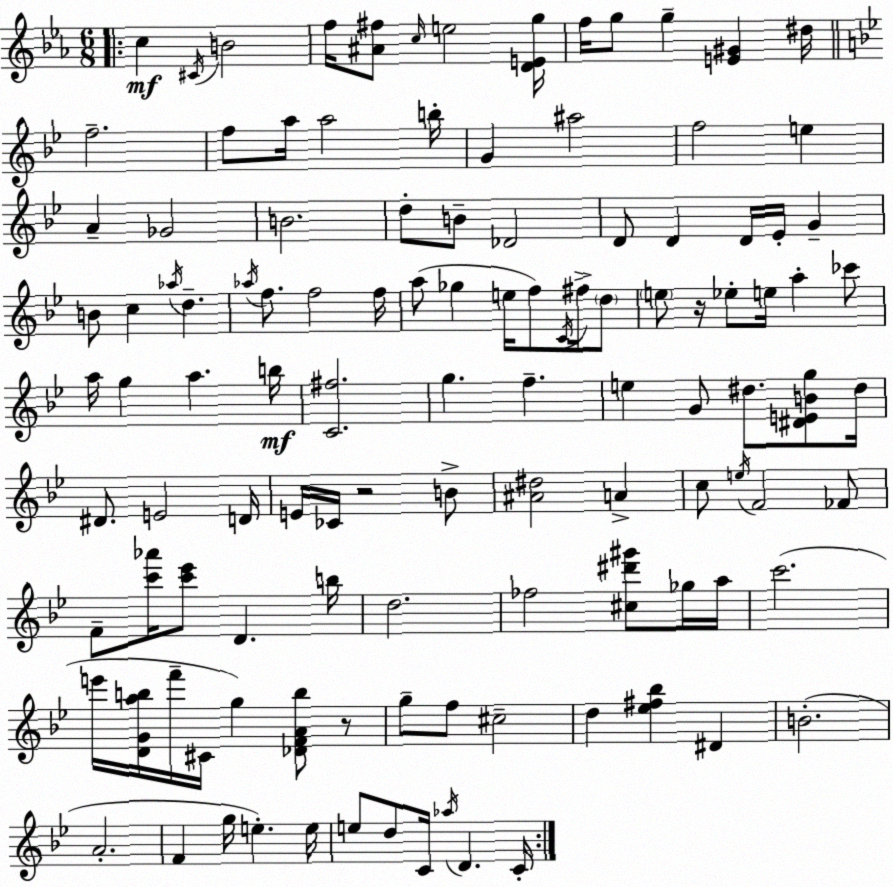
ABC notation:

X:1
T:
M:6/8
L:1/8
K:Cm
|: !mf!c2 {/^C/2} =B4 | f/2 [^A^f] {c/2} =e4 [D=Eg]/2 | f/2 g !tenuto!g2 [=E^G]2 ^d/2 ||
K:Bb
!tenuto!f6 | f a/2 a4 .=b/2 | G2 ^a4 | f4 =e2 |
!tenuto!A2 _G4 | =B6 | .d !tenuto!=B _D4 | D D2 D/2 .E/2 !tenuto!G2 |
=B c2 {/_a/2} !tenuto!d3 | {/_a/2} f3/2 f4 f/2 | (a _g2 =e/2 f) {/C/2} !accent!^f/2 d | =e z/2 ._e =e/2 .a2 _c' |
a/2 g2 a3 !mf!=b/2 | [C^f]6 | g3 !tenuto!f3 | =e2 G ^d3/2 [^D=E=Bg] ^d/2 |
^D3/2 =E4 =D/2 | =E/2 _C/2 z4 !accent!=B | [^A^d]4 !accent!=A2 | c {/=e/2} F4 _F |
!tenuto!F [c'_a']/2 [c'e'] D3 =b/2 | d6 | _f4 [^c^d'^g'] _g/2 a/2 | (c'6 |
=e'/2 [DGa=b]/2 !tenuto!f'/2 ^C/2 g2) [_DFA=b] z | !tenuto!g f !tenuto!^c4 | d2 [e^fb]2 ^D2 | (.=B6 |
.A6 | F2 g/2 .=e3) =e/2 | =e d C/2 {/_a/2} D3 .C/2 :|